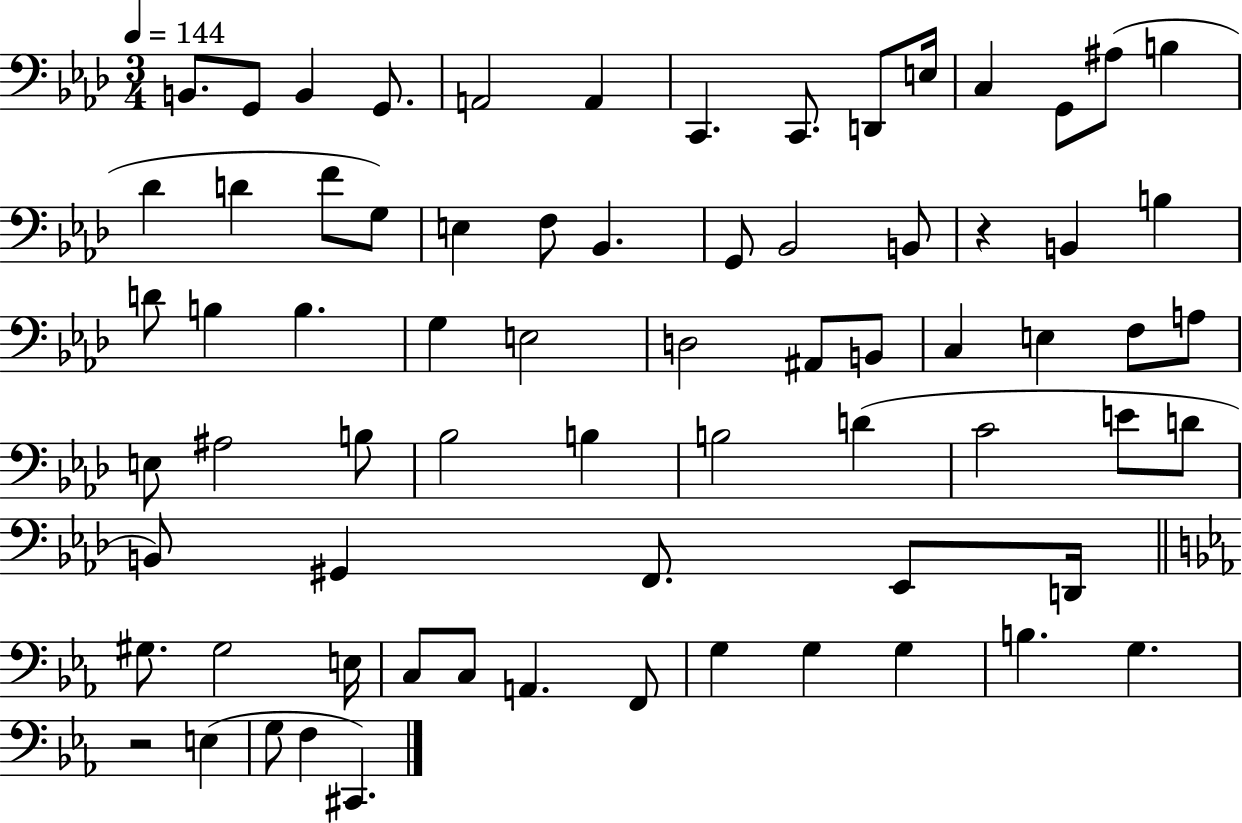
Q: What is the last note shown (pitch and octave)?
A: C#2